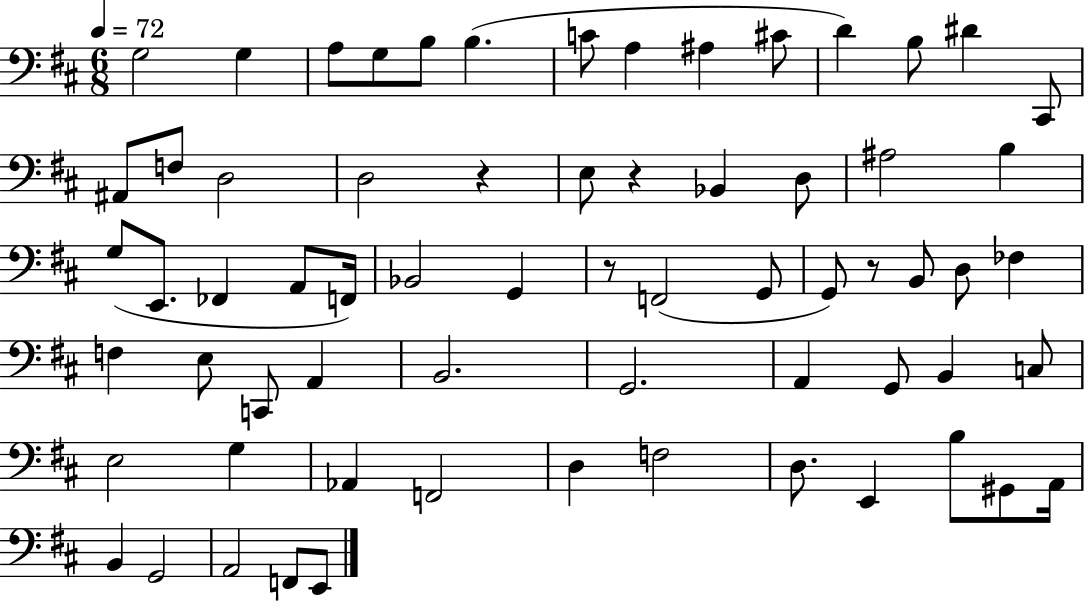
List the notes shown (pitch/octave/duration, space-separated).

G3/h G3/q A3/e G3/e B3/e B3/q. C4/e A3/q A#3/q C#4/e D4/q B3/e D#4/q C#2/e A#2/e F3/e D3/h D3/h R/q E3/e R/q Bb2/q D3/e A#3/h B3/q G3/e E2/e. Fb2/q A2/e F2/s Bb2/h G2/q R/e F2/h G2/e G2/e R/e B2/e D3/e Fb3/q F3/q E3/e C2/e A2/q B2/h. G2/h. A2/q G2/e B2/q C3/e E3/h G3/q Ab2/q F2/h D3/q F3/h D3/e. E2/q B3/e G#2/e A2/s B2/q G2/h A2/h F2/e E2/e